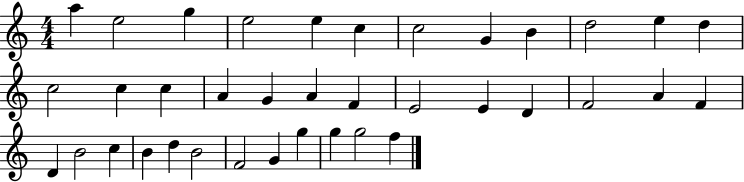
A5/q E5/h G5/q E5/h E5/q C5/q C5/h G4/q B4/q D5/h E5/q D5/q C5/h C5/q C5/q A4/q G4/q A4/q F4/q E4/h E4/q D4/q F4/h A4/q F4/q D4/q B4/h C5/q B4/q D5/q B4/h F4/h G4/q G5/q G5/q G5/h F5/q